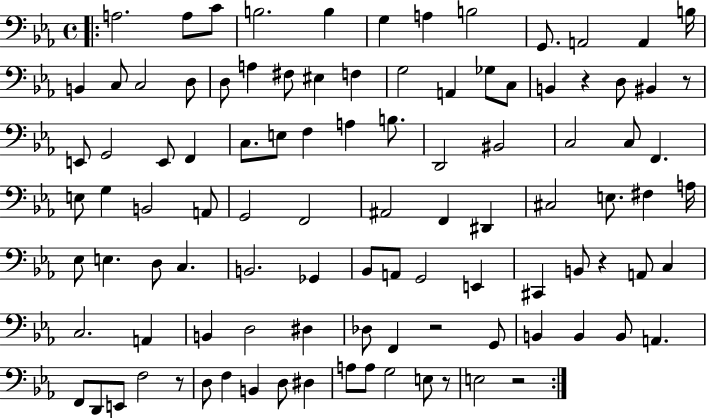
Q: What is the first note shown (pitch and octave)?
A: A3